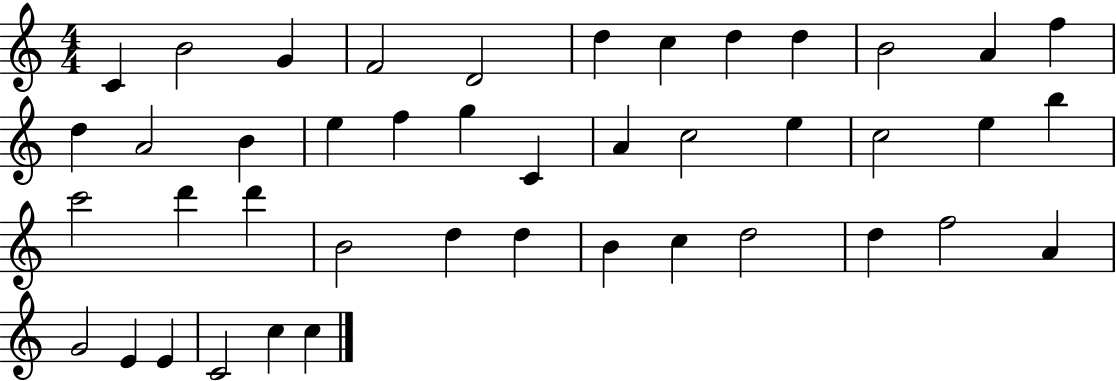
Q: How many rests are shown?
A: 0